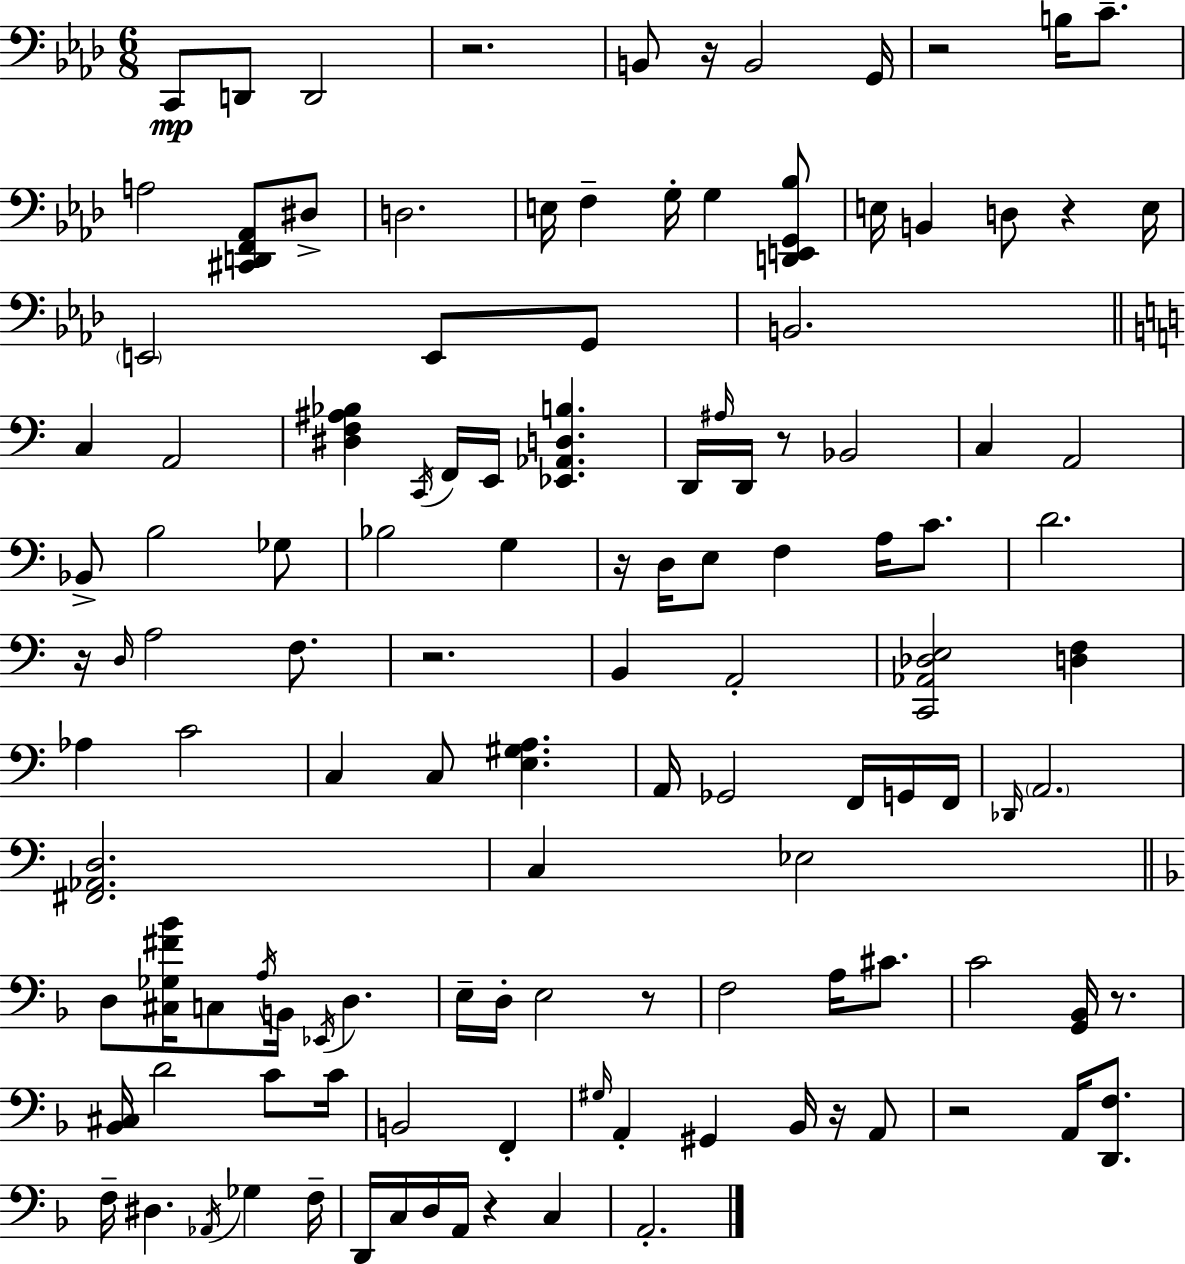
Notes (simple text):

C2/e D2/e D2/h R/h. B2/e R/s B2/h G2/s R/h B3/s C4/e. A3/h [C#2,D2,F2,Ab2]/e D#3/e D3/h. E3/s F3/q G3/s G3/q [D2,E2,G2,Bb3]/e E3/s B2/q D3/e R/q E3/s E2/h E2/e G2/e B2/h. C3/q A2/h [D#3,F3,A#3,Bb3]/q {C2/s} F2/s E2/s [Eb2,Ab2,D3,B3]/q. D2/s {A#3/s} D2/s R/e Bb2/h C3/q A2/h Bb2/e B3/h Gb3/e Bb3/h G3/q R/s D3/s E3/e F3/q A3/s C4/e. D4/h. R/s {D3/s} A3/h F3/e. R/h. B2/q A2/h [C2,Ab2,Db3,E3]/h [D3,F3]/q Ab3/q C4/h C3/q C3/e [E3,G#3,A3]/q. A2/s Gb2/h F2/s G2/s F2/s {Db2/s} A2/h. [F#2,Ab2,D3]/h. C3/q Eb3/h D3/e [C#3,Gb3,F#4,Bb4]/s C3/e {A3/s} B2/s {Eb2/s} D3/q. E3/s D3/s E3/h R/e F3/h A3/s C#4/e. C4/h [G2,Bb2]/s R/e. [Bb2,C#3]/s D4/h C4/e C4/s B2/h F2/q {G#3/s} A2/q G#2/q Bb2/s R/s A2/e R/h A2/s [D2,F3]/e. F3/s D#3/q. {Ab2/s} Gb3/q F3/s D2/s C3/s D3/s A2/s R/q C3/q A2/h.